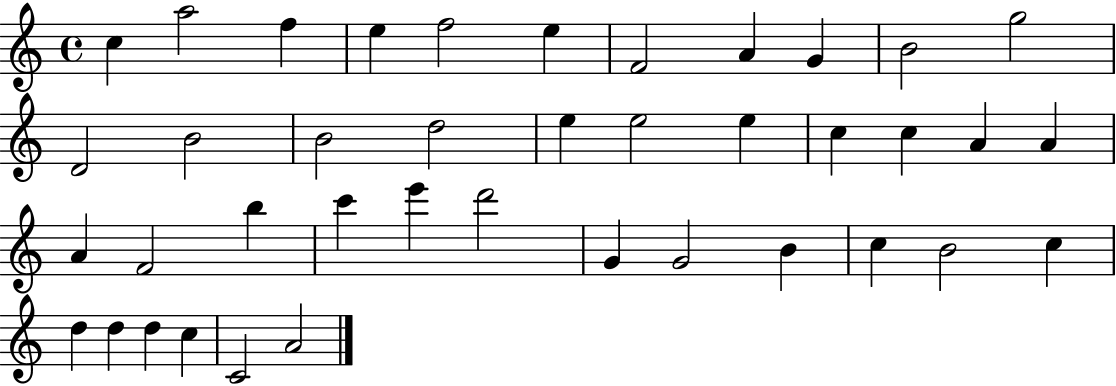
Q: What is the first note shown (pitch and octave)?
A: C5